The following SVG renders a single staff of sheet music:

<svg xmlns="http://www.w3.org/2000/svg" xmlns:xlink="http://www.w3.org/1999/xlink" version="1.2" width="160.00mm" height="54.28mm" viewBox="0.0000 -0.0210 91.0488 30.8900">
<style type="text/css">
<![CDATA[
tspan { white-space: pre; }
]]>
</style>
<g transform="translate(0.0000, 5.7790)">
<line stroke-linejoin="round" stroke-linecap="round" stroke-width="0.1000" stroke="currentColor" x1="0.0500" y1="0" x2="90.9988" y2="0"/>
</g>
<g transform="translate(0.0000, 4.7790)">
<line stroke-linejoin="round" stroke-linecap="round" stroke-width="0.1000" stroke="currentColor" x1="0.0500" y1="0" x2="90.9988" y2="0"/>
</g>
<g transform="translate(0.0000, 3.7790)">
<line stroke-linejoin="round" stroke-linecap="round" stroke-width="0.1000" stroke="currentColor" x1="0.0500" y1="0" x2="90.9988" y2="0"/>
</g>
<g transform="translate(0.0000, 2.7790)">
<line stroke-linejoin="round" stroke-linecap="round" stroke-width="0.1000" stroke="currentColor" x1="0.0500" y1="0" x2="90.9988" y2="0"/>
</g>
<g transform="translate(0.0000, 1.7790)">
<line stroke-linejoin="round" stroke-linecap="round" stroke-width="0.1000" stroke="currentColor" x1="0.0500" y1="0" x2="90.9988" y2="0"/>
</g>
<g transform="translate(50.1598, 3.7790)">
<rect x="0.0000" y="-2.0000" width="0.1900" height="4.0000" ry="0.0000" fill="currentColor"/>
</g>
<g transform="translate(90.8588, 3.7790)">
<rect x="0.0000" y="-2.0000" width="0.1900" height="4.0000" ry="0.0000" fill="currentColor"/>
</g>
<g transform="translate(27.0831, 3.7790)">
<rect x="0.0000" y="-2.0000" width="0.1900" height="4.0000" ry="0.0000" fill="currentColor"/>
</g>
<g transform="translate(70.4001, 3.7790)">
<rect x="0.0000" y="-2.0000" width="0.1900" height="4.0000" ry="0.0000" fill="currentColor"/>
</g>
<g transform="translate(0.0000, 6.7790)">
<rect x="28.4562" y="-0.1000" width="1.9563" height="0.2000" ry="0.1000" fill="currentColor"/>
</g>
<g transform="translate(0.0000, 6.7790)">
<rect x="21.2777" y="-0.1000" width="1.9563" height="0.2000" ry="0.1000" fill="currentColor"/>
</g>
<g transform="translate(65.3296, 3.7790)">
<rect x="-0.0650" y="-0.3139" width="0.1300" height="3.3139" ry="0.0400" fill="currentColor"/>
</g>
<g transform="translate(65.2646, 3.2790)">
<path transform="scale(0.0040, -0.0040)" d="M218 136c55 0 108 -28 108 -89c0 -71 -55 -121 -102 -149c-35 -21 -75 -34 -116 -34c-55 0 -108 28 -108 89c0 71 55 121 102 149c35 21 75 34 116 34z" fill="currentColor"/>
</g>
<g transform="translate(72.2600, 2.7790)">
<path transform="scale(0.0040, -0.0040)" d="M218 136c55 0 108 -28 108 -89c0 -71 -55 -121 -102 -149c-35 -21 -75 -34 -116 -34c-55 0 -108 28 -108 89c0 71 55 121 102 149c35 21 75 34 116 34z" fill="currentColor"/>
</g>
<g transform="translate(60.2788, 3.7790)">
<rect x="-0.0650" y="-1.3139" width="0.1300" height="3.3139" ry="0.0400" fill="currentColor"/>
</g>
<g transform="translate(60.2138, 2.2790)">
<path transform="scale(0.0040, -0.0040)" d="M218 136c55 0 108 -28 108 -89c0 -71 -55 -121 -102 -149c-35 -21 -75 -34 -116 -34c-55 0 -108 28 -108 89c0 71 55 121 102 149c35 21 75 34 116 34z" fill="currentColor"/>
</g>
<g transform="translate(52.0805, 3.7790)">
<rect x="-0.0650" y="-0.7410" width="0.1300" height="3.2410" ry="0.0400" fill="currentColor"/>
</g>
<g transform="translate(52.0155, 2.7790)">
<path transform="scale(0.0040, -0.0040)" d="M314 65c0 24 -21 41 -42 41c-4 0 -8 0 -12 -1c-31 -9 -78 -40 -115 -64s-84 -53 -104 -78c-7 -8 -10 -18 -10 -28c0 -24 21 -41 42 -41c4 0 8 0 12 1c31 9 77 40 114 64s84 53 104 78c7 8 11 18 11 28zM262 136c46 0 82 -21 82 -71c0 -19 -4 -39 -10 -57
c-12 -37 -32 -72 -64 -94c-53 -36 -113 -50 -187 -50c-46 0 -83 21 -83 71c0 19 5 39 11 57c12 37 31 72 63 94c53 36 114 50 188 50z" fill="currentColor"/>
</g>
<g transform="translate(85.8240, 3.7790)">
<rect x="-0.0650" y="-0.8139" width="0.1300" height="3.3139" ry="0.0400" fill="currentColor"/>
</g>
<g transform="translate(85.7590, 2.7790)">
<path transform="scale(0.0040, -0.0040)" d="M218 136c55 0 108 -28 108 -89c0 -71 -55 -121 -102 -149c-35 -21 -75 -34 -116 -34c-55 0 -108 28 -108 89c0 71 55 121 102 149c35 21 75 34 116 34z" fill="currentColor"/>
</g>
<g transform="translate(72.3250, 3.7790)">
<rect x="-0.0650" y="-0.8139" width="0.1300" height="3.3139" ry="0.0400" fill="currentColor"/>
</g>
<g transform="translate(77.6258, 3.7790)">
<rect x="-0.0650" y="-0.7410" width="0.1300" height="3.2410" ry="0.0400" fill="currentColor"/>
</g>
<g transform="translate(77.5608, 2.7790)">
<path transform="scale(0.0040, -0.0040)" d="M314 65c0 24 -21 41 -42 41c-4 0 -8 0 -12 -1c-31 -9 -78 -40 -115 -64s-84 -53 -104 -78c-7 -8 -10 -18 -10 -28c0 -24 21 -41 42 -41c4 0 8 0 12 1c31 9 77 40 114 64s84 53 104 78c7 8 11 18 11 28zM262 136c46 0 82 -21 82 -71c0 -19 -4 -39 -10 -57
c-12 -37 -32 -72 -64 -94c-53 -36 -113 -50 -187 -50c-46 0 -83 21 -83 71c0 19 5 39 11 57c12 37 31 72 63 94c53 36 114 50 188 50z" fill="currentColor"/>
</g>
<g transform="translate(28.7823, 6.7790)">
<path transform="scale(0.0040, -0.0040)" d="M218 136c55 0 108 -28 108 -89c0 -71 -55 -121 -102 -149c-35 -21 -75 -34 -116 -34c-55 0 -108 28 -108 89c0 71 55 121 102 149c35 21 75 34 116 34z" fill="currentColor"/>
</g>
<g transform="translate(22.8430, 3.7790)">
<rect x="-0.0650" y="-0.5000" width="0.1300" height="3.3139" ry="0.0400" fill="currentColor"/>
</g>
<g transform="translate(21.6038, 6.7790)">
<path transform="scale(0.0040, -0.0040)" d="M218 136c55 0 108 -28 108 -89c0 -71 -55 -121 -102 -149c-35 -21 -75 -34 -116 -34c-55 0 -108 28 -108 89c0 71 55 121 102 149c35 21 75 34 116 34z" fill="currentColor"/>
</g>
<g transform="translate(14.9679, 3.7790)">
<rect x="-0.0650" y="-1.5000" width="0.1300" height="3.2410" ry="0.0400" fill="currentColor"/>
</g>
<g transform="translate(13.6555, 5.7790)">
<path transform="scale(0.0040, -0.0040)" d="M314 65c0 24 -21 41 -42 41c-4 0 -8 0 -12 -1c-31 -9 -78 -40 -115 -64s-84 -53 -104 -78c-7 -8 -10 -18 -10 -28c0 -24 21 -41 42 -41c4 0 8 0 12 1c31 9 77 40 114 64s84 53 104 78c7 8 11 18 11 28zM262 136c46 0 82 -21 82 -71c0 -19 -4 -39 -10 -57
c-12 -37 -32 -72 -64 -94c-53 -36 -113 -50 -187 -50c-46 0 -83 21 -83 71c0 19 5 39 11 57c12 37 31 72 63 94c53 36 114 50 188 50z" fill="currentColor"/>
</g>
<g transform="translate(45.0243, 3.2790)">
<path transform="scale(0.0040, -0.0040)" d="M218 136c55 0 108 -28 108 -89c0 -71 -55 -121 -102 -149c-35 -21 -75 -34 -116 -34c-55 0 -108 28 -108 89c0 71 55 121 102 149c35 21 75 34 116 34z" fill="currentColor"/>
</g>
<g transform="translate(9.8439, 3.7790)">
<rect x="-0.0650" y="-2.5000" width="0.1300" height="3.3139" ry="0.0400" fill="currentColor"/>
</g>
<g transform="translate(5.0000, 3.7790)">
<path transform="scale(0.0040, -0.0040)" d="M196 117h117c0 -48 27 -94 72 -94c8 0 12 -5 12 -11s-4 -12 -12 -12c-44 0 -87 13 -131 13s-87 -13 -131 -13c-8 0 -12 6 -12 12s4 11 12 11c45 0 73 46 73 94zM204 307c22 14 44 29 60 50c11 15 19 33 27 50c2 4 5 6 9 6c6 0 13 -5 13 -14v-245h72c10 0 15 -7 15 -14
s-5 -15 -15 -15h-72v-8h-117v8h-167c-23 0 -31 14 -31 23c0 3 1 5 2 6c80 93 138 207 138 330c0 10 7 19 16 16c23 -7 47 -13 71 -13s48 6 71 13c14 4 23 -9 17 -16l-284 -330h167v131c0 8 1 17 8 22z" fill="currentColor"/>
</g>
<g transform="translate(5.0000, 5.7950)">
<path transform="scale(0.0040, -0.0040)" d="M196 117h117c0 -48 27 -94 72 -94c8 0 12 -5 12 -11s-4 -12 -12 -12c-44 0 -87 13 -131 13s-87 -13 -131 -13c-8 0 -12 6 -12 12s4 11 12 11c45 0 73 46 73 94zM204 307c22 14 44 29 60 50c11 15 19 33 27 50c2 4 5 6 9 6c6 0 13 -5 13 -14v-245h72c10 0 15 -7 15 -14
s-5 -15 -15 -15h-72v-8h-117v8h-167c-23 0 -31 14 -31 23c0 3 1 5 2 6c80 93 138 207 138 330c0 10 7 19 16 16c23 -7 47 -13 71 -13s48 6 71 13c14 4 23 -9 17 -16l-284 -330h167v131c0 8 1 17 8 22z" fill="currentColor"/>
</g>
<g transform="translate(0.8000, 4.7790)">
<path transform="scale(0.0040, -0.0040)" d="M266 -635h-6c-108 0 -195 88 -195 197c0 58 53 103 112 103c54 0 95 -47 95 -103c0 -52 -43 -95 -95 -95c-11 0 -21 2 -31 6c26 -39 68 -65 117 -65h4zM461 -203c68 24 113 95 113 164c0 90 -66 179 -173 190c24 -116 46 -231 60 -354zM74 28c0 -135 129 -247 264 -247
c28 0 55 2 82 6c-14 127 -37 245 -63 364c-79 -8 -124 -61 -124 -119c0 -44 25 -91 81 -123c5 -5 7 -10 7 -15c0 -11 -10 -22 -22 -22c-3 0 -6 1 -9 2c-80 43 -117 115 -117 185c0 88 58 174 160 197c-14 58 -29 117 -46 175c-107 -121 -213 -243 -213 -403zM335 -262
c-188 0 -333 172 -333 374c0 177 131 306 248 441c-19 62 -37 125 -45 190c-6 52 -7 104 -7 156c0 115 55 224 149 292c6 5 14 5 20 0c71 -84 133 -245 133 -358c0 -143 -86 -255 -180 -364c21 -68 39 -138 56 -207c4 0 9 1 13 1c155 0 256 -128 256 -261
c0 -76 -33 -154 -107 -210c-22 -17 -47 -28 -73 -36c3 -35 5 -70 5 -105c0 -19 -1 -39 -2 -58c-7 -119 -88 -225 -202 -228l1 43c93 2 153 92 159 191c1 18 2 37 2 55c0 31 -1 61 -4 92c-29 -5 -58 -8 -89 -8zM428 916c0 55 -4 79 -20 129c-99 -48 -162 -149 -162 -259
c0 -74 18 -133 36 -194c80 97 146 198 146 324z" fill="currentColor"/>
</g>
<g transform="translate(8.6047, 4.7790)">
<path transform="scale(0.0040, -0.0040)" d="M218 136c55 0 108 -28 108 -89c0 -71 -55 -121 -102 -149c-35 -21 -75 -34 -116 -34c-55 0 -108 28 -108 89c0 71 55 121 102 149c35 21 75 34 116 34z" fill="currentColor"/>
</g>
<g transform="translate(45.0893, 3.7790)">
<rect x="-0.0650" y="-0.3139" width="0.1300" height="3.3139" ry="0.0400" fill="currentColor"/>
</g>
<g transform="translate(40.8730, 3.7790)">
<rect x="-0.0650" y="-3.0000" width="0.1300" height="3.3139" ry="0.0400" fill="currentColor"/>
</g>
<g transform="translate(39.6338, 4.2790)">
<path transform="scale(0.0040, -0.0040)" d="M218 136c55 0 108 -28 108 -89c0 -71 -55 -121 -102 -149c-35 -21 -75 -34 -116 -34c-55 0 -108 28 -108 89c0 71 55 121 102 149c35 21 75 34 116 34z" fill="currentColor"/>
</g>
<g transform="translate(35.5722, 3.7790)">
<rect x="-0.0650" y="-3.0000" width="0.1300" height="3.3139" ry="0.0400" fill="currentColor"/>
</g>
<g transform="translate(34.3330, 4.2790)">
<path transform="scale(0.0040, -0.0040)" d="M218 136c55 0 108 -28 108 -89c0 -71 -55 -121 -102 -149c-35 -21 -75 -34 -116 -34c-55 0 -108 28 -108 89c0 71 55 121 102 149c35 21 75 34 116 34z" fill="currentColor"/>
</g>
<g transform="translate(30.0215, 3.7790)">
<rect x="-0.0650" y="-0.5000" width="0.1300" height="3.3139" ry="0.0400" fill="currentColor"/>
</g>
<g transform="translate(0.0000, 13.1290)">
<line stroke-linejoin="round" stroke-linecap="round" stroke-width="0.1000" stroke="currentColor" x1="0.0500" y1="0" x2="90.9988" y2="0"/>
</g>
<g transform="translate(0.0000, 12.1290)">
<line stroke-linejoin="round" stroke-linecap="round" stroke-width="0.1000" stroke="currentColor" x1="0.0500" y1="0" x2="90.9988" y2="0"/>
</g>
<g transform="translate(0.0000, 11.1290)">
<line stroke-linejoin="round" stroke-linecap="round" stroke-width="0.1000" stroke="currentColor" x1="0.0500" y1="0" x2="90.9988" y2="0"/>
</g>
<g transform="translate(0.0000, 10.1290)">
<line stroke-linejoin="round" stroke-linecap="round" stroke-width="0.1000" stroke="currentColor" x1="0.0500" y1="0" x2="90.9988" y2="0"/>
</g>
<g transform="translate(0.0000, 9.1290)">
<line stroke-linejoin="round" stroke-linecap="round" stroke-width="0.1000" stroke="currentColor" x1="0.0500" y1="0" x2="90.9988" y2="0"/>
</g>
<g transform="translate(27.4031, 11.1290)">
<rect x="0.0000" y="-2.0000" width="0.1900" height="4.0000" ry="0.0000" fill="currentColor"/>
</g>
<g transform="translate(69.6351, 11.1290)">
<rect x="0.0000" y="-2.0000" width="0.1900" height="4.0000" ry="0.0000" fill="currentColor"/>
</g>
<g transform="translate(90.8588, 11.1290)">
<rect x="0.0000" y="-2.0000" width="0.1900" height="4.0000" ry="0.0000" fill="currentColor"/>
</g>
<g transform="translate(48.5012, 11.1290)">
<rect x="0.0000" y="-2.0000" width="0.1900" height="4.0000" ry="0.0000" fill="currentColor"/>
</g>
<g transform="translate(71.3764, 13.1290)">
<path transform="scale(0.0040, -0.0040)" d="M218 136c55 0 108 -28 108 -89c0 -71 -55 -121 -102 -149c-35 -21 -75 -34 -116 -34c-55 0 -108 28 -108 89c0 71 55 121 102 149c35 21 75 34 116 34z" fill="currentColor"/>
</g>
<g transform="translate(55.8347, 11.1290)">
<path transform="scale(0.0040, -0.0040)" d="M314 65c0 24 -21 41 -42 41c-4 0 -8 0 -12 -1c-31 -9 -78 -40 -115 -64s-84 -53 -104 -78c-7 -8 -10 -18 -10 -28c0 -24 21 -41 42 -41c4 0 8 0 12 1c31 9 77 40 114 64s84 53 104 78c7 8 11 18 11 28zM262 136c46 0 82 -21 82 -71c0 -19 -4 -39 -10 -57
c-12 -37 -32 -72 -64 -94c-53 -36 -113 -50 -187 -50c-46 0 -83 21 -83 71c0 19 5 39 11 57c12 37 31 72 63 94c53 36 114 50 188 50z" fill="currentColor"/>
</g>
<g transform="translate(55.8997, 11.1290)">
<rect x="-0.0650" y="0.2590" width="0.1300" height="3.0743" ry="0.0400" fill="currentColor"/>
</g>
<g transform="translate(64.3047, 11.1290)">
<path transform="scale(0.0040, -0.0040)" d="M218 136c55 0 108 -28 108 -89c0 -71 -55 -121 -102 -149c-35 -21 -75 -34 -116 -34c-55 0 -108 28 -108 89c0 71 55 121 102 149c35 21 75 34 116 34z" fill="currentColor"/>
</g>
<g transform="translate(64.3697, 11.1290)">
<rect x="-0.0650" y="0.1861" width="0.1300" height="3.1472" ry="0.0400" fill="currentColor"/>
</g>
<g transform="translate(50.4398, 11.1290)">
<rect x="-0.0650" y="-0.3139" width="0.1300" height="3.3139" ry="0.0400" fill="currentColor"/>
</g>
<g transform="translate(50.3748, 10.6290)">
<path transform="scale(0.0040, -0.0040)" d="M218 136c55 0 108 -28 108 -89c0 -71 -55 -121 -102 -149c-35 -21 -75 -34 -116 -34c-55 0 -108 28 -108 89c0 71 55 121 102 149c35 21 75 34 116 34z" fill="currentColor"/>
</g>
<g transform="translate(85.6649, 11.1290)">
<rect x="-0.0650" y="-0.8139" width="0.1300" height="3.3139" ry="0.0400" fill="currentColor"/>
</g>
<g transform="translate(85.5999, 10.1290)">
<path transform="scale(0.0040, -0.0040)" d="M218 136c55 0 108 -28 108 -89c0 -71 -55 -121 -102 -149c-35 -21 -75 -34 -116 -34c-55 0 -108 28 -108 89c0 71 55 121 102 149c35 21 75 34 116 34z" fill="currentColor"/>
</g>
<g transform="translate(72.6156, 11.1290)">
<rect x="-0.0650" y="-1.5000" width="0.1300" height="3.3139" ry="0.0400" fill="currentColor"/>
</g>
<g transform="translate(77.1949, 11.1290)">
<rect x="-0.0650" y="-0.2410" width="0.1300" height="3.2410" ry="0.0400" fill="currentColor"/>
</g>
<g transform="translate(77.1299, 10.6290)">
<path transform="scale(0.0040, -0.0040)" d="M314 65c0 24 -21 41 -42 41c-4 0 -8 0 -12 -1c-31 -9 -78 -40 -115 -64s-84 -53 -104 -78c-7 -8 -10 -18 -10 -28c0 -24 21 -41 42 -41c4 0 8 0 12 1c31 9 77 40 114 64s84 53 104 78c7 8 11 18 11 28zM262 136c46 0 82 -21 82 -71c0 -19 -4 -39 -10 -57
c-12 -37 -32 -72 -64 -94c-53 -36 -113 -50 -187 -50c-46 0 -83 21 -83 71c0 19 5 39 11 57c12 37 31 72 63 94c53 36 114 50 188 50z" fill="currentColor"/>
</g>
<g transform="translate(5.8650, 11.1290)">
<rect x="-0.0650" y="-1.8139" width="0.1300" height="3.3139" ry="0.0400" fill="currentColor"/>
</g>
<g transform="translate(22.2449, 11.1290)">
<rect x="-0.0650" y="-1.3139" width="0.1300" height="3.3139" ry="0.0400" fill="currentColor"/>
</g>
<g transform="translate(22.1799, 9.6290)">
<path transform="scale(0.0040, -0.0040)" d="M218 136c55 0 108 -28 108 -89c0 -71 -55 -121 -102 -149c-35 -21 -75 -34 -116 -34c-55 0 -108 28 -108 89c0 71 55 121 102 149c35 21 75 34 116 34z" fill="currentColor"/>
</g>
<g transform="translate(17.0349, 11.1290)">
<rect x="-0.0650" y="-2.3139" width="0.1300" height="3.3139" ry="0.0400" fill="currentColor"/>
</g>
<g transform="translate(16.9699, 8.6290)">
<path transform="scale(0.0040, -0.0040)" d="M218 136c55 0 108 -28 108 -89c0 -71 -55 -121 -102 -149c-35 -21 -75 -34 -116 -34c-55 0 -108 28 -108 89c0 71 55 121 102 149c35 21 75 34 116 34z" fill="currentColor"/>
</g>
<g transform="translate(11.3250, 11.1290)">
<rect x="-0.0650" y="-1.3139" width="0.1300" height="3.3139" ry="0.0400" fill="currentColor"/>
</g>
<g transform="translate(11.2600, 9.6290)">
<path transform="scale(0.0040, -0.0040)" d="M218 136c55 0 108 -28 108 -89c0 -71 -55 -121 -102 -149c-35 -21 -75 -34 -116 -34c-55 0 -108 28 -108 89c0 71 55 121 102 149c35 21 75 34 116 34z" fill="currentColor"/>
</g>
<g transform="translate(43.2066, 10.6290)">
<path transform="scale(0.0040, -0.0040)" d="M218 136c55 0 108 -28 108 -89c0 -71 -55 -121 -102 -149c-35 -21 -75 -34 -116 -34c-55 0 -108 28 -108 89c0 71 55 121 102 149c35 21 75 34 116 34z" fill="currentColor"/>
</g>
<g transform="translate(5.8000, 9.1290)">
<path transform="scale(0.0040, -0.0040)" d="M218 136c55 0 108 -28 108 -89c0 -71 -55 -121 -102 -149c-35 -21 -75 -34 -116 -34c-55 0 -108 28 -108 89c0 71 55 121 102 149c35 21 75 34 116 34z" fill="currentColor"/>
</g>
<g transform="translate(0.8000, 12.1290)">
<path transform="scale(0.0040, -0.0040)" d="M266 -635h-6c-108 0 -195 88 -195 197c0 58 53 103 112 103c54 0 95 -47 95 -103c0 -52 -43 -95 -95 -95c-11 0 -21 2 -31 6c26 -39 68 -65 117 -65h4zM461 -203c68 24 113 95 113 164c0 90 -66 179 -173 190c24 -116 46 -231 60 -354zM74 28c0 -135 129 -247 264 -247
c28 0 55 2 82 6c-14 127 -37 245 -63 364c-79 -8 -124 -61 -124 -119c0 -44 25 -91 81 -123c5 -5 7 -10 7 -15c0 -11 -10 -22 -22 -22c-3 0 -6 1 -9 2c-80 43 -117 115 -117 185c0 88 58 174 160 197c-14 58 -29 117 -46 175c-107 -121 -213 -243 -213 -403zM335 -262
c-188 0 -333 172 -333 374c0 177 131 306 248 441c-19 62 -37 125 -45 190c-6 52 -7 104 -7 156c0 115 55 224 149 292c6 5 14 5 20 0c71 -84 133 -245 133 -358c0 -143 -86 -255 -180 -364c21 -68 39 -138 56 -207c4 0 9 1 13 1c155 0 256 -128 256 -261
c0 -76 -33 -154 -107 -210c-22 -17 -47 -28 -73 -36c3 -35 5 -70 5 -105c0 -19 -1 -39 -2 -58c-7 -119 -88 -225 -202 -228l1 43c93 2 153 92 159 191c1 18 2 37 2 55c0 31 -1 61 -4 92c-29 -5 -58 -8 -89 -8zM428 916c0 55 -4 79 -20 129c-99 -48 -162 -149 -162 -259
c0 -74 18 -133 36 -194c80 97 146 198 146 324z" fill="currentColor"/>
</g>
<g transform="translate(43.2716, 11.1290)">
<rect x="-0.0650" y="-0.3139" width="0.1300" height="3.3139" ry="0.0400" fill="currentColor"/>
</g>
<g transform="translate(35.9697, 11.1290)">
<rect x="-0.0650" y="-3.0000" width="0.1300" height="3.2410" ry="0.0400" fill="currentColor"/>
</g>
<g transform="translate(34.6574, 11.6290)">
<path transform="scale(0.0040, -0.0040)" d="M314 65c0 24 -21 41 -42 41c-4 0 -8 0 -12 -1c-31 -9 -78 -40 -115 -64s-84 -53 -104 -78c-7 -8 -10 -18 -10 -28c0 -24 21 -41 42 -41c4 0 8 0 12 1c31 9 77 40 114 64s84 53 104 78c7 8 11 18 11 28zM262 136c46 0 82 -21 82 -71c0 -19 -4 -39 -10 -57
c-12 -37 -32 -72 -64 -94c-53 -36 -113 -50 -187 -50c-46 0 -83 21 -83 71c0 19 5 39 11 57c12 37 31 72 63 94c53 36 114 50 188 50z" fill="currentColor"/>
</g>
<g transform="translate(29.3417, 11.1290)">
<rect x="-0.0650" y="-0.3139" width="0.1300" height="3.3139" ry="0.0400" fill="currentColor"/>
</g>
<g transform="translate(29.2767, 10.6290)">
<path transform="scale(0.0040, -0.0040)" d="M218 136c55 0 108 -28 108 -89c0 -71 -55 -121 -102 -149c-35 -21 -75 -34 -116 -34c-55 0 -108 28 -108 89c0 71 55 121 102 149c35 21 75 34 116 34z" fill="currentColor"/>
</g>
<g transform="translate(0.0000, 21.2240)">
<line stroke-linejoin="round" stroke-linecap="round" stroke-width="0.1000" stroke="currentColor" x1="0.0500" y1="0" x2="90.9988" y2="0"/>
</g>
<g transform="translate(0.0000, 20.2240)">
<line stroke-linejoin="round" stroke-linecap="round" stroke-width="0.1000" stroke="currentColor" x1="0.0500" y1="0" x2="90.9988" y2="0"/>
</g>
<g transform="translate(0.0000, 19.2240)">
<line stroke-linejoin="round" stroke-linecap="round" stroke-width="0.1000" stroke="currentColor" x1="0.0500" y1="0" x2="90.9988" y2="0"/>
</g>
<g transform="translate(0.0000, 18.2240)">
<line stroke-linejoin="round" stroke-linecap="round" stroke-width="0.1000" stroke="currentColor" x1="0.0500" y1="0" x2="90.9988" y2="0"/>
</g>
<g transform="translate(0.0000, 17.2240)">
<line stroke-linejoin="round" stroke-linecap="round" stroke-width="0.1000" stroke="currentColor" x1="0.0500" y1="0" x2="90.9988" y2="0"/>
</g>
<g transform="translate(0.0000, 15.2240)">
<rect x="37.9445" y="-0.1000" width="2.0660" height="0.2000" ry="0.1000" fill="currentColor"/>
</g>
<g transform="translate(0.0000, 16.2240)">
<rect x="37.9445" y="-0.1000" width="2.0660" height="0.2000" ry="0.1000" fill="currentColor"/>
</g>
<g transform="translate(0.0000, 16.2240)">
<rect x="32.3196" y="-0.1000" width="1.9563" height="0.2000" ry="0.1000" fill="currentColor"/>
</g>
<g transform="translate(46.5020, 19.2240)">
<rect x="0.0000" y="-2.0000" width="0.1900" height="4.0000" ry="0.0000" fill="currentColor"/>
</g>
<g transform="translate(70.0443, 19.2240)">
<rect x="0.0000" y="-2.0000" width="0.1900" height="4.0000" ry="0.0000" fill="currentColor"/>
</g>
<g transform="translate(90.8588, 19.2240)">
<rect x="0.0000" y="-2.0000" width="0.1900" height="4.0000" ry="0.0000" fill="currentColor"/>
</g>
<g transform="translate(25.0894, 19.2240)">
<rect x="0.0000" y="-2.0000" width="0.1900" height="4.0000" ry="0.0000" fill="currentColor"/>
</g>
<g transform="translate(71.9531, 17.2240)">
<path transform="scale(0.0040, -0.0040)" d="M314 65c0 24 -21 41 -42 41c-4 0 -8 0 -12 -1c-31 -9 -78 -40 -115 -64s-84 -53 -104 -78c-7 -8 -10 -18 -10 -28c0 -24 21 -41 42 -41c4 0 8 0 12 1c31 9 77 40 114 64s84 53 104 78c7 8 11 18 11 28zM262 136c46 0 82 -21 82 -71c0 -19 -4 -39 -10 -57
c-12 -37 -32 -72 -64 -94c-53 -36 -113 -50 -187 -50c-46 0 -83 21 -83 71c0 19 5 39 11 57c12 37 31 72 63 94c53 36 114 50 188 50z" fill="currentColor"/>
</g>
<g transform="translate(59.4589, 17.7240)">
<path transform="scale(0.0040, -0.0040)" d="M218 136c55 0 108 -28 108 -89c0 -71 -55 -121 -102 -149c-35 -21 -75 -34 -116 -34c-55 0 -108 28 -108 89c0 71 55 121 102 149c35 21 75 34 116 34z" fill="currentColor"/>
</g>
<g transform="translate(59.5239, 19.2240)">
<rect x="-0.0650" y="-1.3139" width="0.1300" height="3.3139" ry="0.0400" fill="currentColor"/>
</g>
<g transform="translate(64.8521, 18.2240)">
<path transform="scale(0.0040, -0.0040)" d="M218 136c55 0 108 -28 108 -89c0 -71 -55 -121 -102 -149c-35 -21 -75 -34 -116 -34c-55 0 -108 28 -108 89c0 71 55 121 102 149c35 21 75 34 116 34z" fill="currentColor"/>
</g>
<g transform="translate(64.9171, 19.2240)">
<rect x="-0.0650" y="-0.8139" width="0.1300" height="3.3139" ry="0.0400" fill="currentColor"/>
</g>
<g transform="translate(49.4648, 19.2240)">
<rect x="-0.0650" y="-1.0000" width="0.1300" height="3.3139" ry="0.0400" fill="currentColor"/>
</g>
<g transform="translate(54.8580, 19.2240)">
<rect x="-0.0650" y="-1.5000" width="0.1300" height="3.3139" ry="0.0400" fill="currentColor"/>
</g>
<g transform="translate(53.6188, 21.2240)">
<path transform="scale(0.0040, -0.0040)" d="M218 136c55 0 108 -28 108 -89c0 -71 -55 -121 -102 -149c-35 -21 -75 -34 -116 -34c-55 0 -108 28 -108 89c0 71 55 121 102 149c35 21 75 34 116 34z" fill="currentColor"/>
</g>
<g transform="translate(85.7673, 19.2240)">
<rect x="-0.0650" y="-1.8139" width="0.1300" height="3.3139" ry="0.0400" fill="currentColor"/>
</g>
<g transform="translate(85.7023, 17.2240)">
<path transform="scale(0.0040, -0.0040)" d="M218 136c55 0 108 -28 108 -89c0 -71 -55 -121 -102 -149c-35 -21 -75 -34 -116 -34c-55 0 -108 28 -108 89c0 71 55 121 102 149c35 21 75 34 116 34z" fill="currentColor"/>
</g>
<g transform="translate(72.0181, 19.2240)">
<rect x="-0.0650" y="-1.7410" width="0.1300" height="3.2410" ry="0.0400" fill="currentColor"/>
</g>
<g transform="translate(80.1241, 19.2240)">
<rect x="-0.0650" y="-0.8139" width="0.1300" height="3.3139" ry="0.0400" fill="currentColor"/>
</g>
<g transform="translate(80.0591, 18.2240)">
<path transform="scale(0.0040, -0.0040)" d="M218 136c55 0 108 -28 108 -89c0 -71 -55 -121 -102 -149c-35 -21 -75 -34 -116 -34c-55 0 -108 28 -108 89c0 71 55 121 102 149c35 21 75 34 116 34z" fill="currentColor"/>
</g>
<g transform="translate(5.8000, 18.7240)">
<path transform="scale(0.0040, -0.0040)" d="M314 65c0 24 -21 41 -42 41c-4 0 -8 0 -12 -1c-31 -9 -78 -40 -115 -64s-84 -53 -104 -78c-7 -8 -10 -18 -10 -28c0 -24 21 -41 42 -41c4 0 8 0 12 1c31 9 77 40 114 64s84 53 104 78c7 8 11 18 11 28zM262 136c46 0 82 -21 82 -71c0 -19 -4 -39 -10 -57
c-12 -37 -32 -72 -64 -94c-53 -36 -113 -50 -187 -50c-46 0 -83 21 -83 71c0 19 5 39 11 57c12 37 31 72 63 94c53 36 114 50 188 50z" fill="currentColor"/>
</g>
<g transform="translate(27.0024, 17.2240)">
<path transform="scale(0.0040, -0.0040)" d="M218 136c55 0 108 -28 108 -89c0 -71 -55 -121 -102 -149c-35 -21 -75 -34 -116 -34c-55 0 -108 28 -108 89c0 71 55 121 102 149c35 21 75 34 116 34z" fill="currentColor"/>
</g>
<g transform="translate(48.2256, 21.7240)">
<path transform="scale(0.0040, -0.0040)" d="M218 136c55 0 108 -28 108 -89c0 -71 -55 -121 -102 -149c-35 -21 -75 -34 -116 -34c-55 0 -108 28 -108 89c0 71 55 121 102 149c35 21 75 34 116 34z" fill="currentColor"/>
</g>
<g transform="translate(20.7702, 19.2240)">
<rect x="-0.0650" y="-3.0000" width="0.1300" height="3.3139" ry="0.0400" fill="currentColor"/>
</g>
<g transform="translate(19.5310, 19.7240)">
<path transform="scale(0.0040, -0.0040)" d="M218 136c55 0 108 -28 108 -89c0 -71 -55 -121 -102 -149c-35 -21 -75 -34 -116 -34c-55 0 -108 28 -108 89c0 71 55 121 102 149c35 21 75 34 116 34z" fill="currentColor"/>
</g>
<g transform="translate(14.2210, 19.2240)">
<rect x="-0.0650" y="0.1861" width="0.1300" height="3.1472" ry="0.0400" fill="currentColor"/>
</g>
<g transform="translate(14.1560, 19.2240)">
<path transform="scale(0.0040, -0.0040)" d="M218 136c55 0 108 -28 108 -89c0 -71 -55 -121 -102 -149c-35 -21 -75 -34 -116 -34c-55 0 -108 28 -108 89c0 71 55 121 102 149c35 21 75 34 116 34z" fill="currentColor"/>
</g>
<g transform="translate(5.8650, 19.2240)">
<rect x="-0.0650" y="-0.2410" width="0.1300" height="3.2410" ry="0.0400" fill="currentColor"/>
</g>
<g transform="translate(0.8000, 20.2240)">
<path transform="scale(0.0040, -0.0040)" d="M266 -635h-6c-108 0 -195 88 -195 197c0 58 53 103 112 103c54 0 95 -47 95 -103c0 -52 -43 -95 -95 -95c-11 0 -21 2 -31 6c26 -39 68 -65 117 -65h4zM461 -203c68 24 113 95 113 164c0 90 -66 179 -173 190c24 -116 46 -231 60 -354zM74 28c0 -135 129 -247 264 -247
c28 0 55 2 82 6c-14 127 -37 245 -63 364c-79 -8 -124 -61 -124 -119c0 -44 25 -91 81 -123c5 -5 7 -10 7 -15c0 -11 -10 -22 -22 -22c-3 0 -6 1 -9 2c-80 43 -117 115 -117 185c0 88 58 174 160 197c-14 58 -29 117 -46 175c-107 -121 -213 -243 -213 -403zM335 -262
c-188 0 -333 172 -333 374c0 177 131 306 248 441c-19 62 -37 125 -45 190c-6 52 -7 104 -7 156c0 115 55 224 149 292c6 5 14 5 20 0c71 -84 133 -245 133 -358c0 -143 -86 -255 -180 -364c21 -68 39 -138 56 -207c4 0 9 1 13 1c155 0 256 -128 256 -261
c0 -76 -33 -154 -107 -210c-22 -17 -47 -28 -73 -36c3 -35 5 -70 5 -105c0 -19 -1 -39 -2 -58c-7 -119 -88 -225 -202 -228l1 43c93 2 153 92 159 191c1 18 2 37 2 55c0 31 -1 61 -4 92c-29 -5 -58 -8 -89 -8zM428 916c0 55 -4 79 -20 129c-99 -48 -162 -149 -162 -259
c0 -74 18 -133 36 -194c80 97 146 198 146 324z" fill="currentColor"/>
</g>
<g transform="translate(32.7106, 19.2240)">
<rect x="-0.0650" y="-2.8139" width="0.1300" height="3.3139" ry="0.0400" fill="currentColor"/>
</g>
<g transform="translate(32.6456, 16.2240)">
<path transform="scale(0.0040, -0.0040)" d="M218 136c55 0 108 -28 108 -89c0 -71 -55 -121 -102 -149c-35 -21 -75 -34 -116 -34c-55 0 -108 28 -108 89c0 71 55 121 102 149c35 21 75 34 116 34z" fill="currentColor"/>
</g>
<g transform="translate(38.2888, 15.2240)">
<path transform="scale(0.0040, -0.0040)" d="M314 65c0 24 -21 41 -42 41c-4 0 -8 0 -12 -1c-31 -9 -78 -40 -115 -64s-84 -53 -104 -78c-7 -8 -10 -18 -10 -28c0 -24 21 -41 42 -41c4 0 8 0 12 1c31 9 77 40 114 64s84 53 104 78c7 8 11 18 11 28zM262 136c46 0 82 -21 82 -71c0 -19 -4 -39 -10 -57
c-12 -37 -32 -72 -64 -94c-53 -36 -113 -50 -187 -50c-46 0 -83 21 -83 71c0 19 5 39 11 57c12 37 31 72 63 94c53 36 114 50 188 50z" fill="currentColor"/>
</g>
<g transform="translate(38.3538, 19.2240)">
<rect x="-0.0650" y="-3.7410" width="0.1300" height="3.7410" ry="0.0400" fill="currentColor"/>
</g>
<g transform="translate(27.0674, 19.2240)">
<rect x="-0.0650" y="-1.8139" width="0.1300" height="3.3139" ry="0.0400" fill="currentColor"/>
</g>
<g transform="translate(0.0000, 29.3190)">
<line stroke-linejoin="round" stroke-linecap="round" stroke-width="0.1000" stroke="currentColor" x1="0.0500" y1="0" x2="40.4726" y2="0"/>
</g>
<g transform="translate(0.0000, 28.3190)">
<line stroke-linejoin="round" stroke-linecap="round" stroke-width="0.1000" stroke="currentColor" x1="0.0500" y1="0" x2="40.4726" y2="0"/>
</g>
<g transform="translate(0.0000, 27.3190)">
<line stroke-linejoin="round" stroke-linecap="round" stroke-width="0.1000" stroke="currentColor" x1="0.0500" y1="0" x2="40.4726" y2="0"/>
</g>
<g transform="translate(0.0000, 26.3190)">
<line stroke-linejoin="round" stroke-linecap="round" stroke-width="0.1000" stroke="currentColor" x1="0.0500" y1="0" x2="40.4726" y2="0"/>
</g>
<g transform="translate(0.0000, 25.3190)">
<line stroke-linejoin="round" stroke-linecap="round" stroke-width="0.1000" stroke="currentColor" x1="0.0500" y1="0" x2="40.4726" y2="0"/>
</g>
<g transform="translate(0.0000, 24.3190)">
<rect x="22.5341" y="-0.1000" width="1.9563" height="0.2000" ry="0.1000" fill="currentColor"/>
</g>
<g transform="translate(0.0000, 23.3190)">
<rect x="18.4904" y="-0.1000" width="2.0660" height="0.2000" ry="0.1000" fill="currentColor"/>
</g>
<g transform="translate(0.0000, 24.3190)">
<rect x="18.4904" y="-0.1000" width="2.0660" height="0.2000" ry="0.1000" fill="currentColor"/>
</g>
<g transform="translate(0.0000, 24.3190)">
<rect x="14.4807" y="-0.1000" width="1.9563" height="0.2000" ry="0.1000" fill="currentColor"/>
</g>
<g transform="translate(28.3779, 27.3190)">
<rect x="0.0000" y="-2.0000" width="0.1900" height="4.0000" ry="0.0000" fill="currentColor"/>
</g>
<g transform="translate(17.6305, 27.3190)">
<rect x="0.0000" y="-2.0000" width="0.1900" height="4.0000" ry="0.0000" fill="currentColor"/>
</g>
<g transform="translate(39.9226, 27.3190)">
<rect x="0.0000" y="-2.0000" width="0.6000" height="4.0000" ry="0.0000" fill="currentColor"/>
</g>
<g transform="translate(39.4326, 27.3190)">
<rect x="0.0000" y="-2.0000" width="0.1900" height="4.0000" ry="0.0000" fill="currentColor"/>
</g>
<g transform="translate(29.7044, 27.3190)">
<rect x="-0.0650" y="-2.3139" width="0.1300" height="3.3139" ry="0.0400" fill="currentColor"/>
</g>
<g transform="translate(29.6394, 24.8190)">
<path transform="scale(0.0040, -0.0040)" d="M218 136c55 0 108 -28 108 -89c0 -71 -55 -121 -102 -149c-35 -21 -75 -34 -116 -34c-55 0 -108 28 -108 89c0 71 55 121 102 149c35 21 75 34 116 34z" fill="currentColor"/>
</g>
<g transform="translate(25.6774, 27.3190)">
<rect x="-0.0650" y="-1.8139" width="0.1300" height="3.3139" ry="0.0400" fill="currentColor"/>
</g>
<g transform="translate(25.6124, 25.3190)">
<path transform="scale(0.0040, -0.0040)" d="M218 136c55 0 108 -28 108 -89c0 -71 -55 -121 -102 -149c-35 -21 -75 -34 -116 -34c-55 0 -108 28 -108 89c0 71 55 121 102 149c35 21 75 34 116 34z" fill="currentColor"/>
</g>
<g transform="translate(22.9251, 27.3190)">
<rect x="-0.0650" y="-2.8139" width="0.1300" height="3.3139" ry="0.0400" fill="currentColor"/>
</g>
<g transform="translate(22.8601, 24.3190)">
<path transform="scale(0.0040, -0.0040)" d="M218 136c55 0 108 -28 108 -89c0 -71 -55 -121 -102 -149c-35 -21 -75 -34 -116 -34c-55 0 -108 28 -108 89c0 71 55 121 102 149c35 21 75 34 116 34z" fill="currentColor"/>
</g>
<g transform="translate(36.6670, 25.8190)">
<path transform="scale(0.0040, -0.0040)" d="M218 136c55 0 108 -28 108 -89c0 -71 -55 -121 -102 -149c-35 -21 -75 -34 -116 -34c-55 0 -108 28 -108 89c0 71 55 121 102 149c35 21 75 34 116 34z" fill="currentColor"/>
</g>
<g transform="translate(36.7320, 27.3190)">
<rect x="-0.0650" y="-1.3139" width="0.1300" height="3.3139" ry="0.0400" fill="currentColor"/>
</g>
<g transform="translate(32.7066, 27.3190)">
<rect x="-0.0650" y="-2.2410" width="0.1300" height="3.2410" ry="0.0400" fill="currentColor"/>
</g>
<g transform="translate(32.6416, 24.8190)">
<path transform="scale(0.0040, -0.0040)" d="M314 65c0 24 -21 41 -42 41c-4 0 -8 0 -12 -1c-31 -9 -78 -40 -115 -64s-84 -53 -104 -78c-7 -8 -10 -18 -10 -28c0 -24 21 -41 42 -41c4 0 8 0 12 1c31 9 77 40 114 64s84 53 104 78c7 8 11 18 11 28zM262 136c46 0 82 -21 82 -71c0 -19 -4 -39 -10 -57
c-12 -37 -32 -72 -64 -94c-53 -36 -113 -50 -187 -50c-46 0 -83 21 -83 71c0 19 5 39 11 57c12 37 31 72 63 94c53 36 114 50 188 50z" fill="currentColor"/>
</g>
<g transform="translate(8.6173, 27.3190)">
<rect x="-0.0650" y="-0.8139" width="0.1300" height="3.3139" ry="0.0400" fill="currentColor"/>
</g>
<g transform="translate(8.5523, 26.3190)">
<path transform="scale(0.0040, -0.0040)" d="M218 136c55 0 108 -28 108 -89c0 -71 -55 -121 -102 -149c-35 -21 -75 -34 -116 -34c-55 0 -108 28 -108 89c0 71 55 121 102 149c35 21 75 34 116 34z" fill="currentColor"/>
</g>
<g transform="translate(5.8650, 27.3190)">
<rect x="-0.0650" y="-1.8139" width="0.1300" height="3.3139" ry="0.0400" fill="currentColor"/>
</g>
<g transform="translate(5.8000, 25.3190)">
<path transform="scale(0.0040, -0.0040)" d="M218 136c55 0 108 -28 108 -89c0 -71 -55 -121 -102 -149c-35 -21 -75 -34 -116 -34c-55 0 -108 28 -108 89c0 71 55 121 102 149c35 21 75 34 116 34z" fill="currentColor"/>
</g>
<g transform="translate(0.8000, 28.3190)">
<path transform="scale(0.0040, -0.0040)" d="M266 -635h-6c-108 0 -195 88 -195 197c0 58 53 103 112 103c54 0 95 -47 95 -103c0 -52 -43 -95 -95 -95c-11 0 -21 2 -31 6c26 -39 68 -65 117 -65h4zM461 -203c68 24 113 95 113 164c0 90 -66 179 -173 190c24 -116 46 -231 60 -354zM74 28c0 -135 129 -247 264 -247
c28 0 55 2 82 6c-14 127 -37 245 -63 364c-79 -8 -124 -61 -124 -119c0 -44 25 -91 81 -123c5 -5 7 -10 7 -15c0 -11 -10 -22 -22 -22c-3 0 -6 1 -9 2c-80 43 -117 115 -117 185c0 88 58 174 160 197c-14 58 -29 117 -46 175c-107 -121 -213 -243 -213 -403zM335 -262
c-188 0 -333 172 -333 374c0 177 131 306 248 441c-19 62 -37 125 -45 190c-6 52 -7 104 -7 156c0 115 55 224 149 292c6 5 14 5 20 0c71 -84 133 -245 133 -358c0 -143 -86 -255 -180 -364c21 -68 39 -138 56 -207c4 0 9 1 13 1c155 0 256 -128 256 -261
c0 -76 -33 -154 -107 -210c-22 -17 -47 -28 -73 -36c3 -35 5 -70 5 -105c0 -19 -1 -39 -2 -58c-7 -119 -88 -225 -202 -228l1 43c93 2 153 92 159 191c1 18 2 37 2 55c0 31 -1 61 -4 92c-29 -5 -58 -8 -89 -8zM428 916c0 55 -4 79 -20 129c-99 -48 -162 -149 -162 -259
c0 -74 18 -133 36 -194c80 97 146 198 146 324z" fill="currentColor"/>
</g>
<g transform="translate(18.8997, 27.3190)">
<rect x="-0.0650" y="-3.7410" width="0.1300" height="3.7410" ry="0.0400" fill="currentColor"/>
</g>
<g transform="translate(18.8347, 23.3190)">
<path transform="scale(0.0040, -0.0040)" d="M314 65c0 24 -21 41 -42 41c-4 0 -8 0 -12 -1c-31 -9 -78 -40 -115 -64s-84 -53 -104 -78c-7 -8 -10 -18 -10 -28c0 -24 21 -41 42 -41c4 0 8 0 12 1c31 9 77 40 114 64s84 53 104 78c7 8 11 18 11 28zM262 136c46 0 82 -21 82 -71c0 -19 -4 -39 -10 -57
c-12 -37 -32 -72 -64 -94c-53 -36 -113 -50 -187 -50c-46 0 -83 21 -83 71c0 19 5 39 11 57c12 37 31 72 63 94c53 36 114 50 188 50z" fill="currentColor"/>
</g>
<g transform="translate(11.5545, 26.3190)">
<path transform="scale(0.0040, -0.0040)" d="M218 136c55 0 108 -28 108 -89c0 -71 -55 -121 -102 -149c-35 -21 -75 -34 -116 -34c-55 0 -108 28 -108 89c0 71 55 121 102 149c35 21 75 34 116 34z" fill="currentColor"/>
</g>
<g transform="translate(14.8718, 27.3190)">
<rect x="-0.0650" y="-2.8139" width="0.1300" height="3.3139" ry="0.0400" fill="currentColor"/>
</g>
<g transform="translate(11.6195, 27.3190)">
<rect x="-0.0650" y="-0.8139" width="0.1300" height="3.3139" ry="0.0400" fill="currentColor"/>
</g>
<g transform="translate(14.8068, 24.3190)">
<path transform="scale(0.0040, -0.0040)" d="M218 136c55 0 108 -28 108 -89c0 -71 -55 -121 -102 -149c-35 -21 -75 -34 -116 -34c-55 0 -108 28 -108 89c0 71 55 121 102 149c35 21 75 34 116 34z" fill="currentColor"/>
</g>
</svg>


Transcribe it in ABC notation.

X:1
T:
M:4/4
L:1/8
K:C
G2 E4 C2 | C2 A2 A2 c2 | d4 e2 c2 | d2 d4 d2 |
f2 e2 g2 e2 | c2 A4 c2 | c2 B4 B2 | E2 c4 d2 |
c4 B2 A2 | f2 a2 c'4 | D2 E2 e2 d2 | f4 d2 f2 |
f2 d2 d2 a2 | c'4 a2 f2 | g2 g4 e2 |]